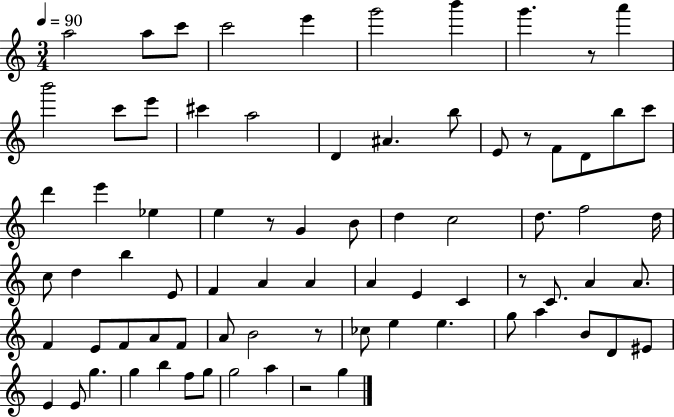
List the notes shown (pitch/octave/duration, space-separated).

A5/h A5/e C6/e C6/h E6/q G6/h B6/q G6/q. R/e A6/q B6/h C6/e E6/e C#6/q A5/h D4/q A#4/q. B5/e E4/e R/e F4/e D4/e B5/e C6/e D6/q E6/q Eb5/q E5/q R/e G4/q B4/e D5/q C5/h D5/e. F5/h D5/s C5/e D5/q B5/q E4/e F4/q A4/q A4/q A4/q E4/q C4/q R/e C4/e. A4/q A4/e. F4/q E4/e F4/e A4/e F4/e A4/e B4/h R/e Cb5/e E5/q E5/q. G5/e A5/q B4/e D4/e E#4/e E4/q E4/e G5/q. G5/q B5/q F5/e G5/e G5/h A5/q R/h G5/q